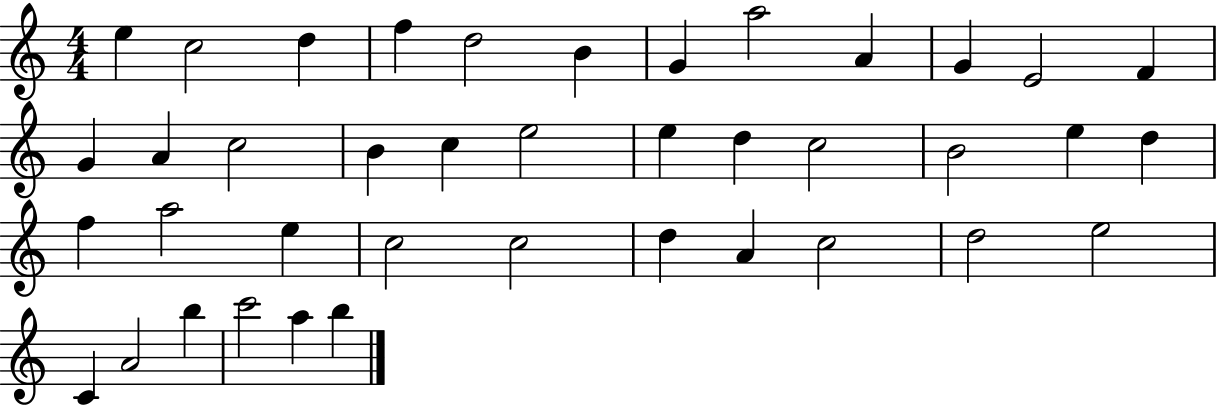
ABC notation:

X:1
T:
M:4/4
L:1/8
K:C
e2 c4 d2 | f2 d4 B2 | G2 a4 A2 | G2 E4 F2 |
G2 A2 c4 | B2 c2 e4 | e2 d2 c4 | B4 e2 d2 |
f2 a4 e2 | c4 c4 | d2 A2 c4 | d4 e4 |
C2 A4 b2 | c'4 a2 b2 |]